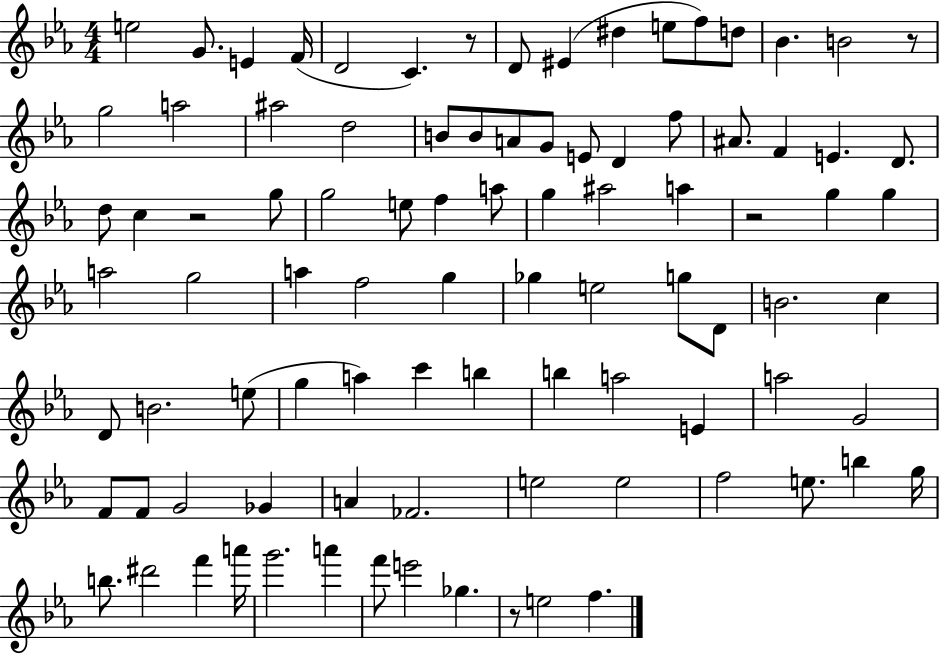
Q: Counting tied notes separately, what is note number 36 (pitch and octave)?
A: A5